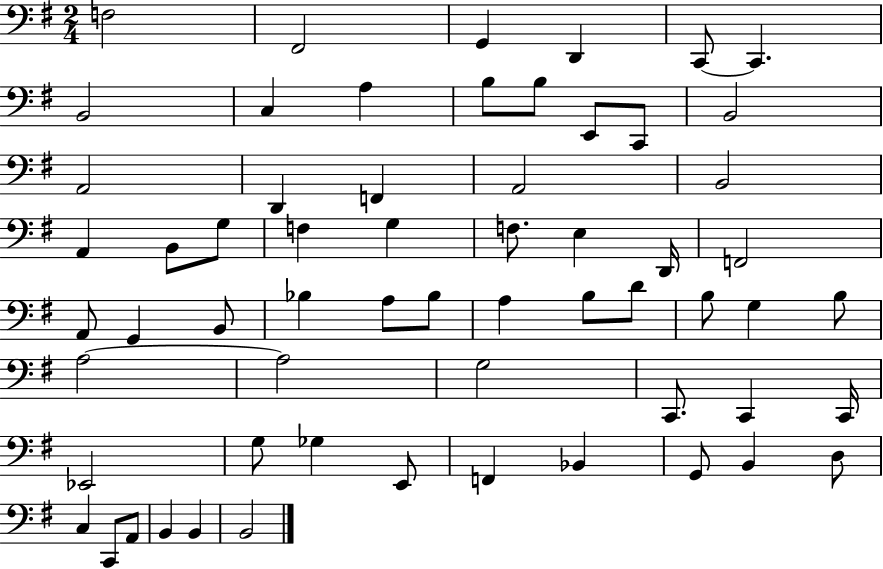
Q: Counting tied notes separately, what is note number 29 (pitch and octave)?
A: A2